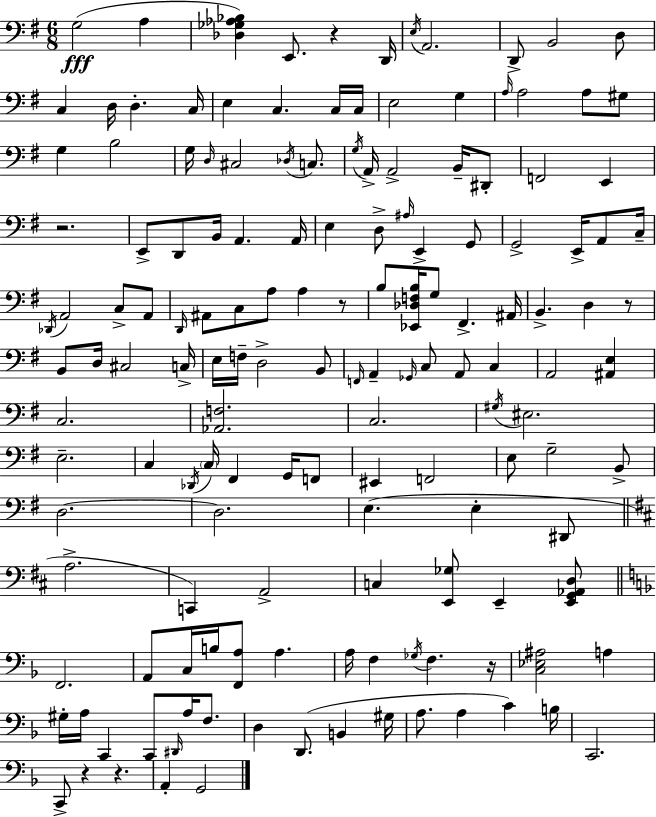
X:1
T:
M:6/8
L:1/8
K:G clef=bass
(!fff!G,4 A,2 | [_D,_G,_A,_B,]2) E,,3/2 z2 =D,,/2 | {/E,/2} A,,6 | !accent!D,, B,,4 D, |
C,2 D,/2 .D,3 C,/2 | E,2 C,3 C,/2 C,/2 | E,4 G,2 | {A,/2} A,4 A, ^G, |
G,2 B,4 | G,/2 {D,/2} ^C,4 {/_D,/2} =C,3/2 | {/G,/2} !accent!A,,/2 !accent!A,,4 !tenuto!B,,/2 .^D,, | =F,,4 E,,2 |
z6 | !accent!E,, D,, B,,/2 A,,3 A,,/2 | E,2 !accent!D, {^A,/2} !accent!E,,2 G,, | !accent!G,,4 !accent!E,,/2 A,, !tenuto!C,/2 |
{/_D,,/2} A,,4 !accent!C, A,, | {D,,/2} ^A,, C, =A, =A,2 z | B, [_E,,_D,=F,B,]/2 G, !accent!^F,,3 ^A,,/2 | !accent!B,,3 D,2 z |
B,, D,/2 ^C,4 !accent!=C,/2 | E,/2 !tenuto!=F,/2 !accent!D,4 B,, | {=F,,/2} !tenuto!A,,2 {_G,,/2} C, A,, C,2 | A,,4 [^A,,E,]2 |
C,6 | [_A,,=F,]6 | C,6 | {/^G,/2} ^E,6 |
!tenuto!E,6 | C,2 {/_D,,/2} C,/2 F,,2 G,,/2 =F,, | ^E,,2 =F,,4 | E, !tenuto!G,4 !accent!B,, |
D,6- | D,6 | (E,3 .E,2 ^D,, ||
K:D clef=bass
!accent!A,6 | =C,,2) !accent!A,,4 | =C,2 [E,,_G,] !tenuto!E,,2 [E,,=G,,_A,,D,] ||
K:F clef=bass
F,,6 | A,, C,/2 =B,/2 [F,,A,] A,3 | A,/2 F,2 {/_G,/2} F,3 z/2 | [C,_E,^A,]4 =A,2 |
.^G,/2 A,/2 C,,2 C,, {^D,,/2} A,/2 F,3/2 | D,2 (D,,3/2 =B,,2 ^G,/2 | A,3/2 A,2 C2) =B,/2 | C,,6 |
!accent!C,, z2 z3 | .A,,2 G,,4 |]